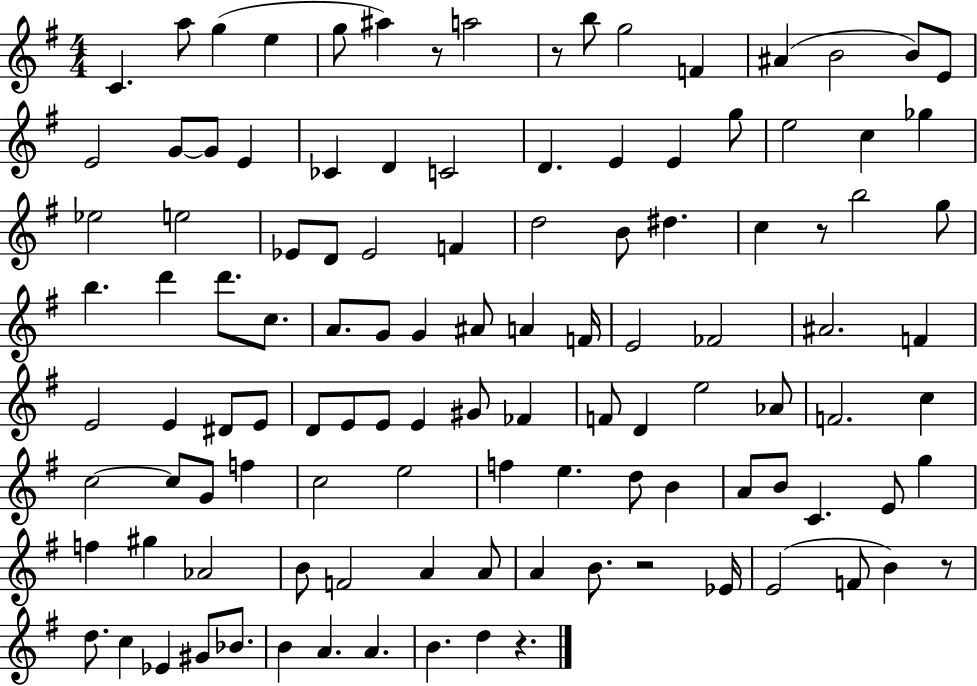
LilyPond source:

{
  \clef treble
  \numericTimeSignature
  \time 4/4
  \key g \major
  c'4. a''8 g''4( e''4 | g''8 ais''4) r8 a''2 | r8 b''8 g''2 f'4 | ais'4( b'2 b'8) e'8 | \break e'2 g'8~ g'8 e'4 | ces'4 d'4 c'2 | d'4. e'4 e'4 g''8 | e''2 c''4 ges''4 | \break ees''2 e''2 | ees'8 d'8 ees'2 f'4 | d''2 b'8 dis''4. | c''4 r8 b''2 g''8 | \break b''4. d'''4 d'''8. c''8. | a'8. g'8 g'4 ais'8 a'4 f'16 | e'2 fes'2 | ais'2. f'4 | \break e'2 e'4 dis'8 e'8 | d'8 e'8 e'8 e'4 gis'8 fes'4 | f'8 d'4 e''2 aes'8 | f'2. c''4 | \break c''2~ c''8 g'8 f''4 | c''2 e''2 | f''4 e''4. d''8 b'4 | a'8 b'8 c'4. e'8 g''4 | \break f''4 gis''4 aes'2 | b'8 f'2 a'4 a'8 | a'4 b'8. r2 ees'16 | e'2( f'8 b'4) r8 | \break d''8. c''4 ees'4 gis'8 bes'8. | b'4 a'4. a'4. | b'4. d''4 r4. | \bar "|."
}